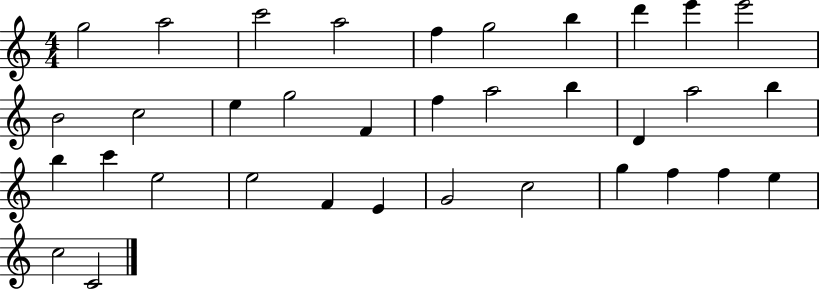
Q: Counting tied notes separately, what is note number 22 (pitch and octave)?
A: B5